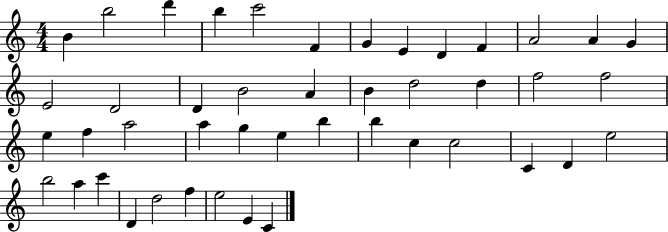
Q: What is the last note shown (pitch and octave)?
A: C4